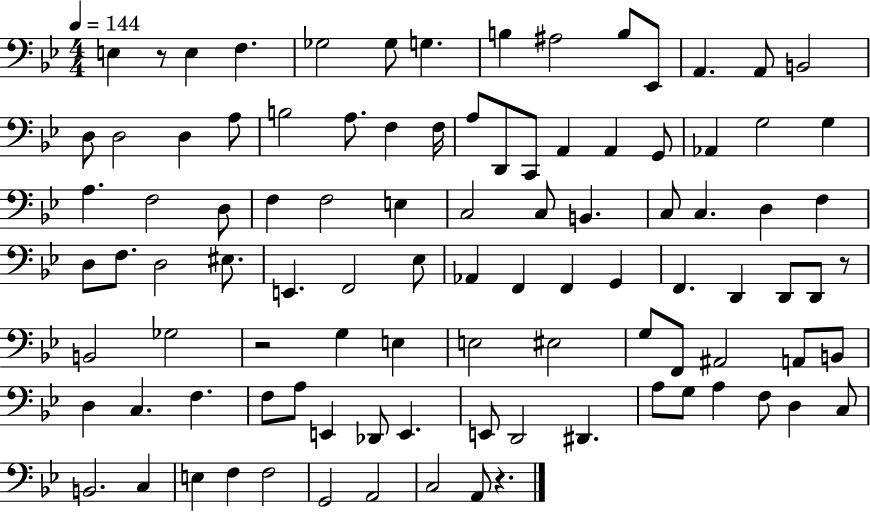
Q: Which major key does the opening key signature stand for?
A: Bb major